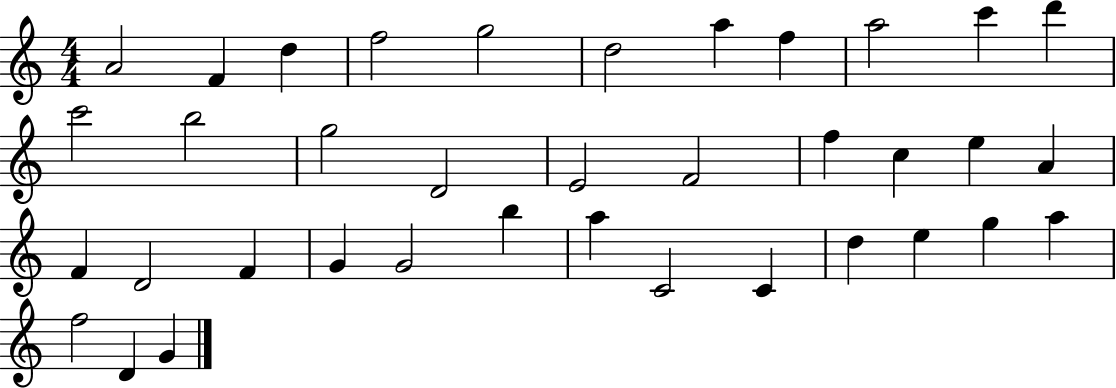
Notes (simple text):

A4/h F4/q D5/q F5/h G5/h D5/h A5/q F5/q A5/h C6/q D6/q C6/h B5/h G5/h D4/h E4/h F4/h F5/q C5/q E5/q A4/q F4/q D4/h F4/q G4/q G4/h B5/q A5/q C4/h C4/q D5/q E5/q G5/q A5/q F5/h D4/q G4/q